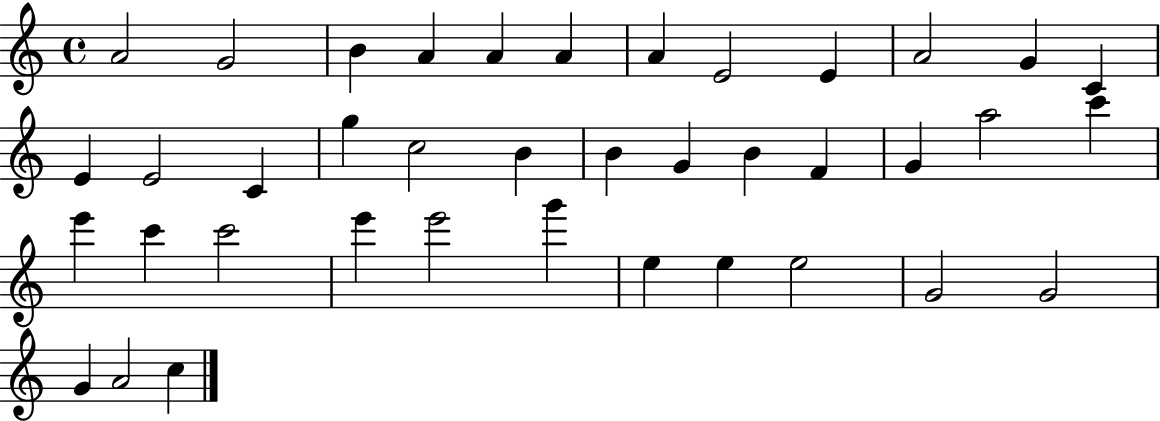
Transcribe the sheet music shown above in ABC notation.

X:1
T:
M:C
L:1/8
K:C
A4 G4 | B2 A2 A2 A2 | A2 E4 E2 | A4 G2 C2 |
E2 E4 C2 | g2 c4 B2 | B2 G2 B2 F2 | G2 a4 c'2 |
e'2 c'2 c'4 | e'2 e'4 g'2 | e2 e2 e4 | G4 G4 |
G2 A4 c2 |]